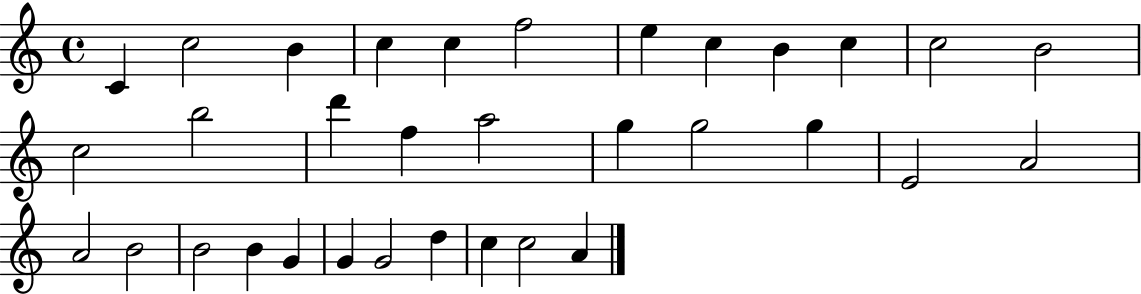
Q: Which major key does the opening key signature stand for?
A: C major